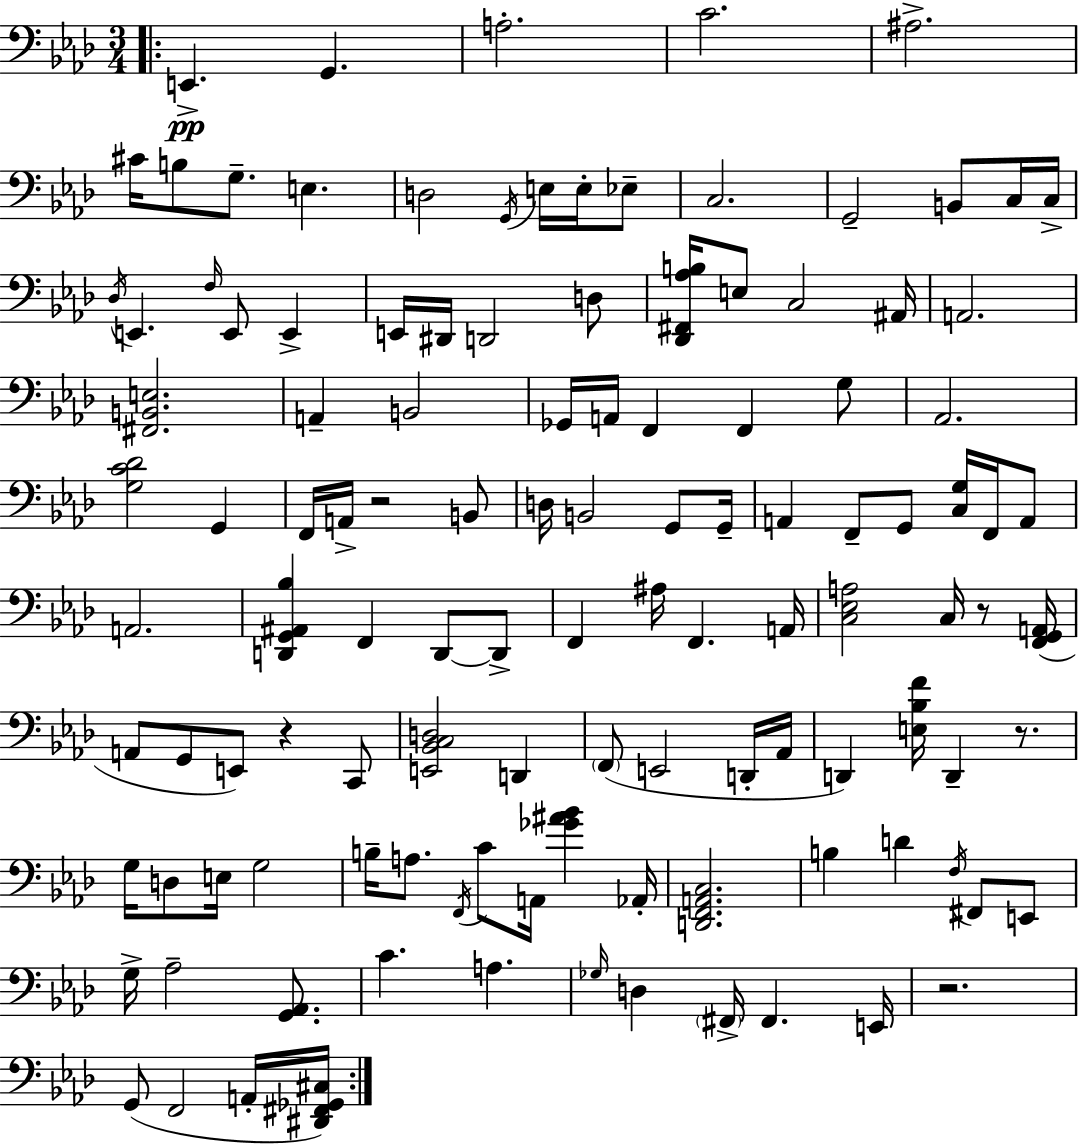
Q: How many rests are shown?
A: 5